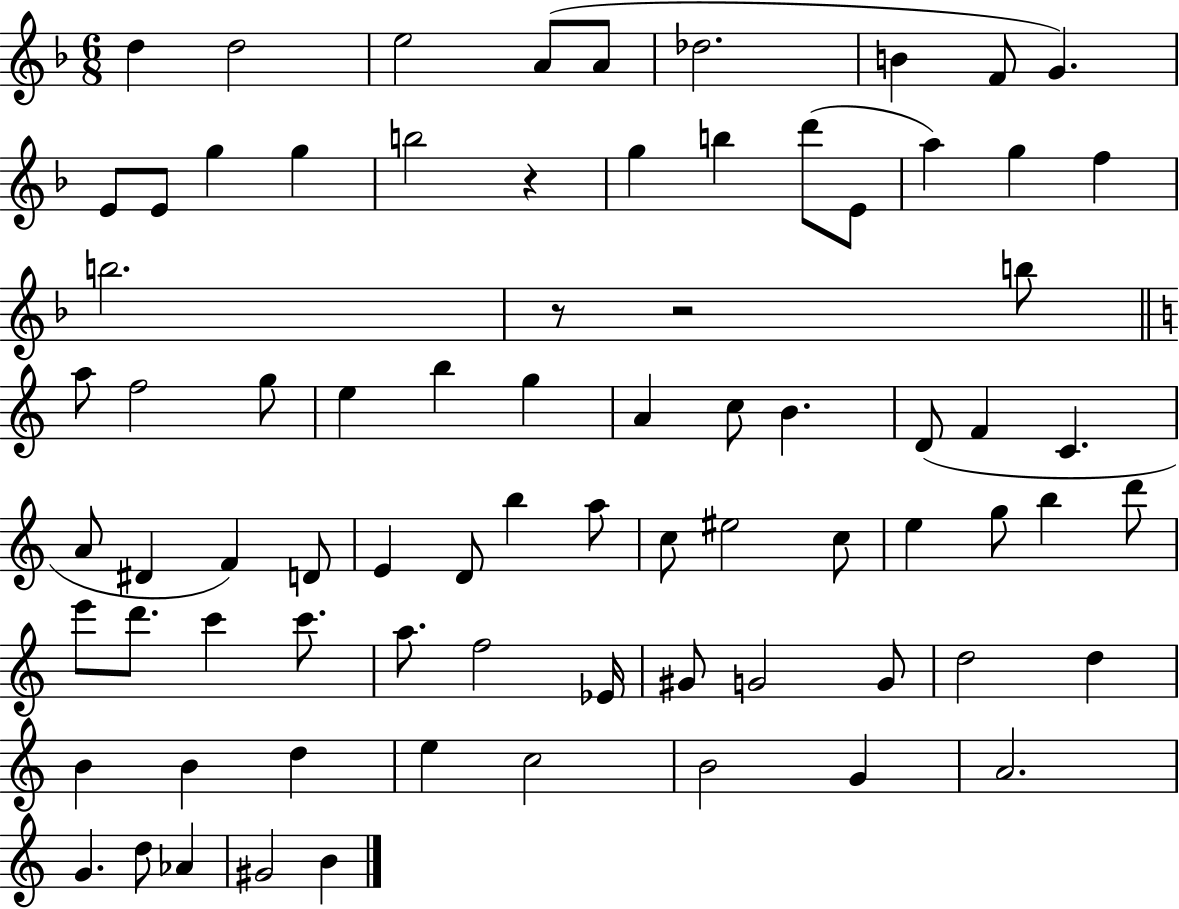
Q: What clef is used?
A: treble